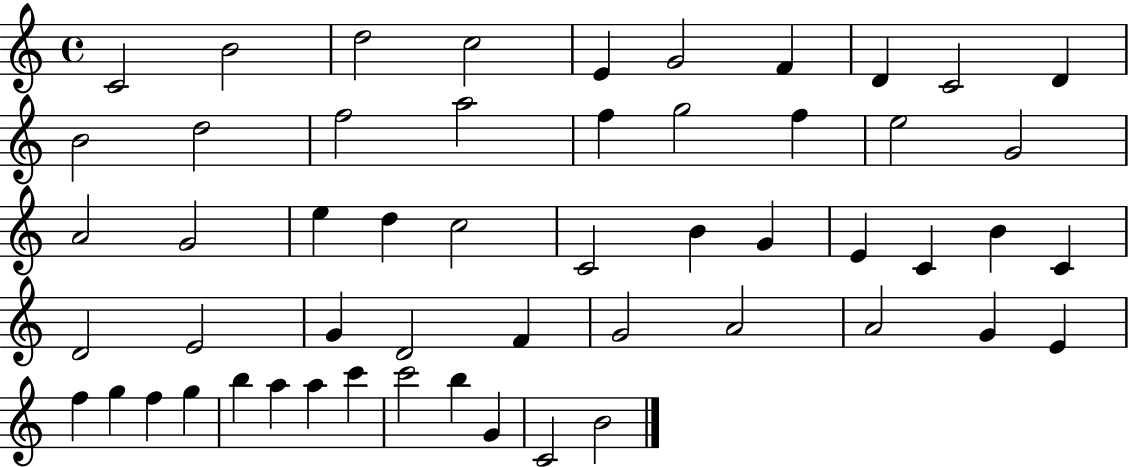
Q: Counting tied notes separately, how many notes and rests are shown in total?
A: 54